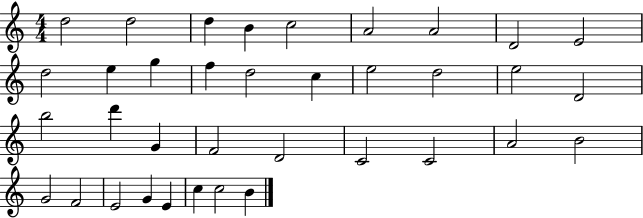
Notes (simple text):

D5/h D5/h D5/q B4/q C5/h A4/h A4/h D4/h E4/h D5/h E5/q G5/q F5/q D5/h C5/q E5/h D5/h E5/h D4/h B5/h D6/q G4/q F4/h D4/h C4/h C4/h A4/h B4/h G4/h F4/h E4/h G4/q E4/q C5/q C5/h B4/q